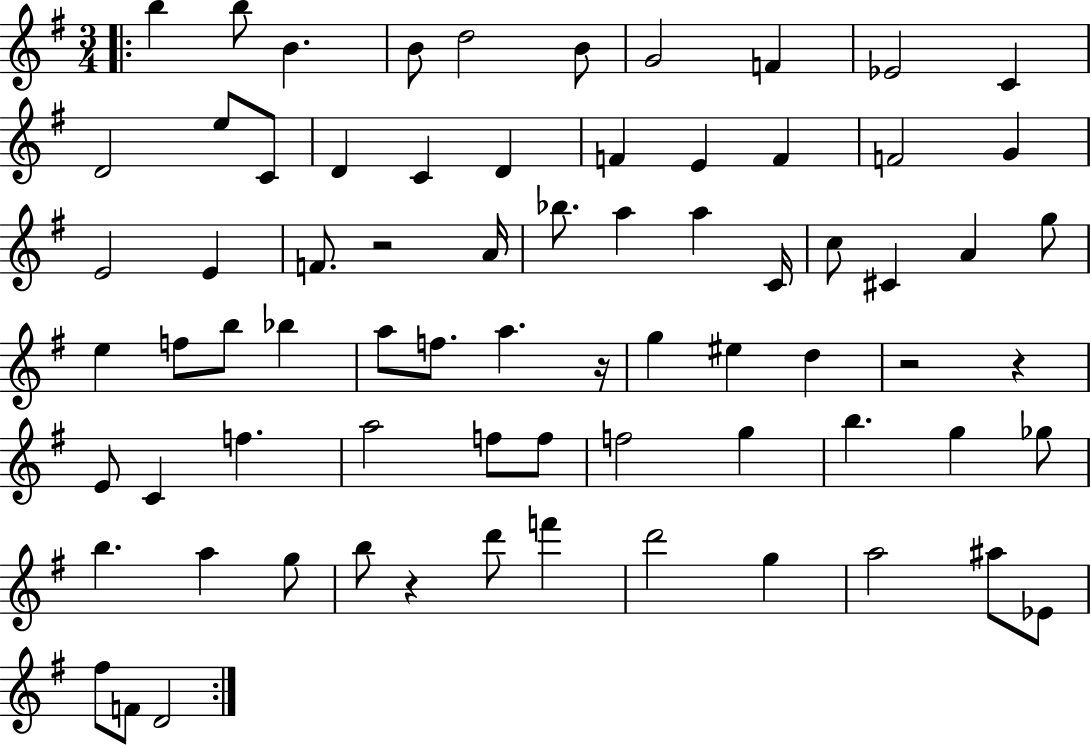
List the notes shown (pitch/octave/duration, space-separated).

B5/q B5/e B4/q. B4/e D5/h B4/e G4/h F4/q Eb4/h C4/q D4/h E5/e C4/e D4/q C4/q D4/q F4/q E4/q F4/q F4/h G4/q E4/h E4/q F4/e. R/h A4/s Bb5/e. A5/q A5/q C4/s C5/e C#4/q A4/q G5/e E5/q F5/e B5/e Bb5/q A5/e F5/e. A5/q. R/s G5/q E#5/q D5/q R/h R/q E4/e C4/q F5/q. A5/h F5/e F5/e F5/h G5/q B5/q. G5/q Gb5/e B5/q. A5/q G5/e B5/e R/q D6/e F6/q D6/h G5/q A5/h A#5/e Eb4/e F#5/e F4/e D4/h